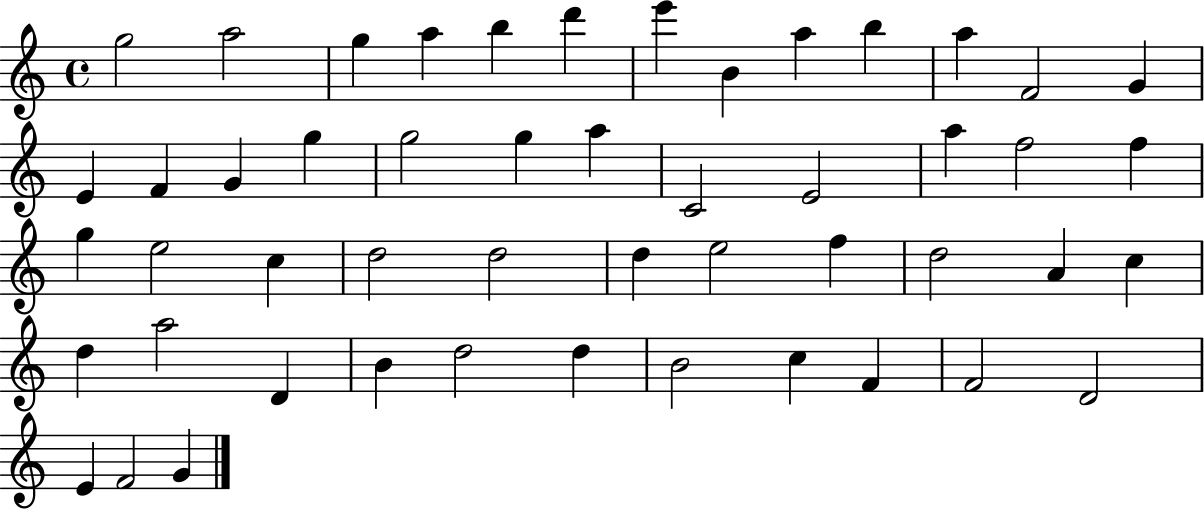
{
  \clef treble
  \time 4/4
  \defaultTimeSignature
  \key c \major
  g''2 a''2 | g''4 a''4 b''4 d'''4 | e'''4 b'4 a''4 b''4 | a''4 f'2 g'4 | \break e'4 f'4 g'4 g''4 | g''2 g''4 a''4 | c'2 e'2 | a''4 f''2 f''4 | \break g''4 e''2 c''4 | d''2 d''2 | d''4 e''2 f''4 | d''2 a'4 c''4 | \break d''4 a''2 d'4 | b'4 d''2 d''4 | b'2 c''4 f'4 | f'2 d'2 | \break e'4 f'2 g'4 | \bar "|."
}